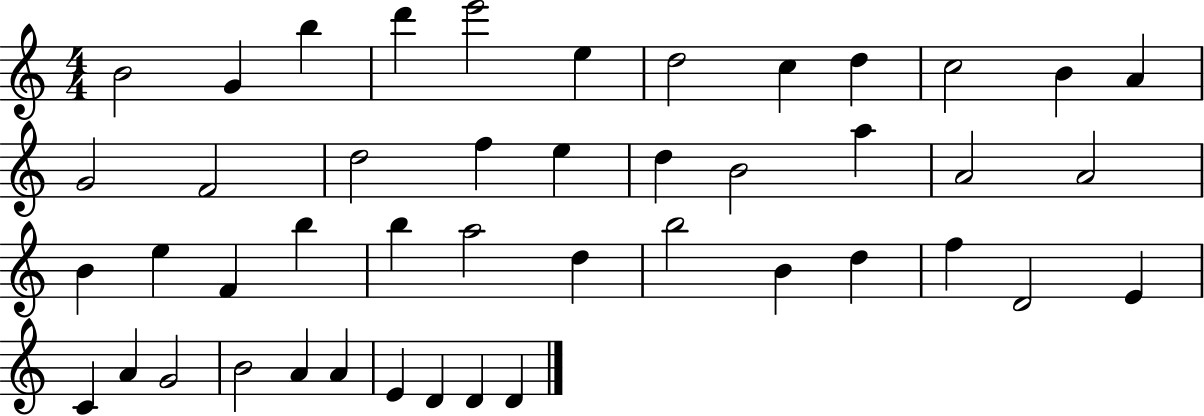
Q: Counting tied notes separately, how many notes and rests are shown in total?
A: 45